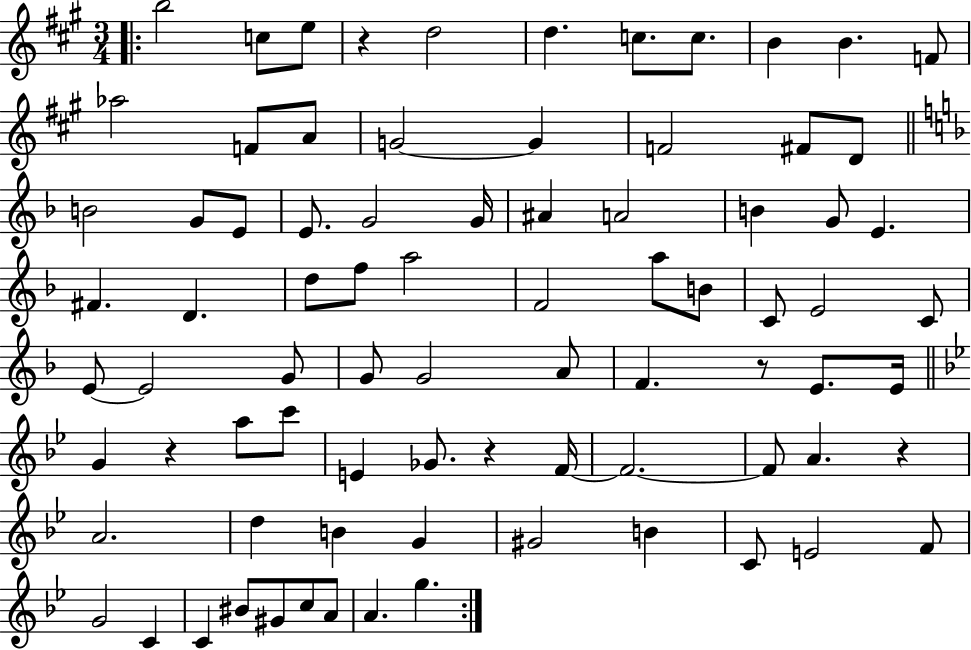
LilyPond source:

{
  \clef treble
  \numericTimeSignature
  \time 3/4
  \key a \major
  \repeat volta 2 { \bar ".|:" b''2 c''8 e''8 | r4 d''2 | d''4. c''8. c''8. | b'4 b'4. f'8 | \break aes''2 f'8 a'8 | g'2~ g'4 | f'2 fis'8 d'8 | \bar "||" \break \key f \major b'2 g'8 e'8 | e'8. g'2 g'16 | ais'4 a'2 | b'4 g'8 e'4. | \break fis'4. d'4. | d''8 f''8 a''2 | f'2 a''8 b'8 | c'8 e'2 c'8 | \break e'8~ e'2 g'8 | g'8 g'2 a'8 | f'4. r8 e'8. e'16 | \bar "||" \break \key bes \major g'4 r4 a''8 c'''8 | e'4 ges'8. r4 f'16~ | f'2.~ | f'8 a'4. r4 | \break a'2. | d''4 b'4 g'4 | gis'2 b'4 | c'8 e'2 f'8 | \break g'2 c'4 | c'4 bis'8 gis'8 c''8 a'8 | a'4. g''4. | }
}